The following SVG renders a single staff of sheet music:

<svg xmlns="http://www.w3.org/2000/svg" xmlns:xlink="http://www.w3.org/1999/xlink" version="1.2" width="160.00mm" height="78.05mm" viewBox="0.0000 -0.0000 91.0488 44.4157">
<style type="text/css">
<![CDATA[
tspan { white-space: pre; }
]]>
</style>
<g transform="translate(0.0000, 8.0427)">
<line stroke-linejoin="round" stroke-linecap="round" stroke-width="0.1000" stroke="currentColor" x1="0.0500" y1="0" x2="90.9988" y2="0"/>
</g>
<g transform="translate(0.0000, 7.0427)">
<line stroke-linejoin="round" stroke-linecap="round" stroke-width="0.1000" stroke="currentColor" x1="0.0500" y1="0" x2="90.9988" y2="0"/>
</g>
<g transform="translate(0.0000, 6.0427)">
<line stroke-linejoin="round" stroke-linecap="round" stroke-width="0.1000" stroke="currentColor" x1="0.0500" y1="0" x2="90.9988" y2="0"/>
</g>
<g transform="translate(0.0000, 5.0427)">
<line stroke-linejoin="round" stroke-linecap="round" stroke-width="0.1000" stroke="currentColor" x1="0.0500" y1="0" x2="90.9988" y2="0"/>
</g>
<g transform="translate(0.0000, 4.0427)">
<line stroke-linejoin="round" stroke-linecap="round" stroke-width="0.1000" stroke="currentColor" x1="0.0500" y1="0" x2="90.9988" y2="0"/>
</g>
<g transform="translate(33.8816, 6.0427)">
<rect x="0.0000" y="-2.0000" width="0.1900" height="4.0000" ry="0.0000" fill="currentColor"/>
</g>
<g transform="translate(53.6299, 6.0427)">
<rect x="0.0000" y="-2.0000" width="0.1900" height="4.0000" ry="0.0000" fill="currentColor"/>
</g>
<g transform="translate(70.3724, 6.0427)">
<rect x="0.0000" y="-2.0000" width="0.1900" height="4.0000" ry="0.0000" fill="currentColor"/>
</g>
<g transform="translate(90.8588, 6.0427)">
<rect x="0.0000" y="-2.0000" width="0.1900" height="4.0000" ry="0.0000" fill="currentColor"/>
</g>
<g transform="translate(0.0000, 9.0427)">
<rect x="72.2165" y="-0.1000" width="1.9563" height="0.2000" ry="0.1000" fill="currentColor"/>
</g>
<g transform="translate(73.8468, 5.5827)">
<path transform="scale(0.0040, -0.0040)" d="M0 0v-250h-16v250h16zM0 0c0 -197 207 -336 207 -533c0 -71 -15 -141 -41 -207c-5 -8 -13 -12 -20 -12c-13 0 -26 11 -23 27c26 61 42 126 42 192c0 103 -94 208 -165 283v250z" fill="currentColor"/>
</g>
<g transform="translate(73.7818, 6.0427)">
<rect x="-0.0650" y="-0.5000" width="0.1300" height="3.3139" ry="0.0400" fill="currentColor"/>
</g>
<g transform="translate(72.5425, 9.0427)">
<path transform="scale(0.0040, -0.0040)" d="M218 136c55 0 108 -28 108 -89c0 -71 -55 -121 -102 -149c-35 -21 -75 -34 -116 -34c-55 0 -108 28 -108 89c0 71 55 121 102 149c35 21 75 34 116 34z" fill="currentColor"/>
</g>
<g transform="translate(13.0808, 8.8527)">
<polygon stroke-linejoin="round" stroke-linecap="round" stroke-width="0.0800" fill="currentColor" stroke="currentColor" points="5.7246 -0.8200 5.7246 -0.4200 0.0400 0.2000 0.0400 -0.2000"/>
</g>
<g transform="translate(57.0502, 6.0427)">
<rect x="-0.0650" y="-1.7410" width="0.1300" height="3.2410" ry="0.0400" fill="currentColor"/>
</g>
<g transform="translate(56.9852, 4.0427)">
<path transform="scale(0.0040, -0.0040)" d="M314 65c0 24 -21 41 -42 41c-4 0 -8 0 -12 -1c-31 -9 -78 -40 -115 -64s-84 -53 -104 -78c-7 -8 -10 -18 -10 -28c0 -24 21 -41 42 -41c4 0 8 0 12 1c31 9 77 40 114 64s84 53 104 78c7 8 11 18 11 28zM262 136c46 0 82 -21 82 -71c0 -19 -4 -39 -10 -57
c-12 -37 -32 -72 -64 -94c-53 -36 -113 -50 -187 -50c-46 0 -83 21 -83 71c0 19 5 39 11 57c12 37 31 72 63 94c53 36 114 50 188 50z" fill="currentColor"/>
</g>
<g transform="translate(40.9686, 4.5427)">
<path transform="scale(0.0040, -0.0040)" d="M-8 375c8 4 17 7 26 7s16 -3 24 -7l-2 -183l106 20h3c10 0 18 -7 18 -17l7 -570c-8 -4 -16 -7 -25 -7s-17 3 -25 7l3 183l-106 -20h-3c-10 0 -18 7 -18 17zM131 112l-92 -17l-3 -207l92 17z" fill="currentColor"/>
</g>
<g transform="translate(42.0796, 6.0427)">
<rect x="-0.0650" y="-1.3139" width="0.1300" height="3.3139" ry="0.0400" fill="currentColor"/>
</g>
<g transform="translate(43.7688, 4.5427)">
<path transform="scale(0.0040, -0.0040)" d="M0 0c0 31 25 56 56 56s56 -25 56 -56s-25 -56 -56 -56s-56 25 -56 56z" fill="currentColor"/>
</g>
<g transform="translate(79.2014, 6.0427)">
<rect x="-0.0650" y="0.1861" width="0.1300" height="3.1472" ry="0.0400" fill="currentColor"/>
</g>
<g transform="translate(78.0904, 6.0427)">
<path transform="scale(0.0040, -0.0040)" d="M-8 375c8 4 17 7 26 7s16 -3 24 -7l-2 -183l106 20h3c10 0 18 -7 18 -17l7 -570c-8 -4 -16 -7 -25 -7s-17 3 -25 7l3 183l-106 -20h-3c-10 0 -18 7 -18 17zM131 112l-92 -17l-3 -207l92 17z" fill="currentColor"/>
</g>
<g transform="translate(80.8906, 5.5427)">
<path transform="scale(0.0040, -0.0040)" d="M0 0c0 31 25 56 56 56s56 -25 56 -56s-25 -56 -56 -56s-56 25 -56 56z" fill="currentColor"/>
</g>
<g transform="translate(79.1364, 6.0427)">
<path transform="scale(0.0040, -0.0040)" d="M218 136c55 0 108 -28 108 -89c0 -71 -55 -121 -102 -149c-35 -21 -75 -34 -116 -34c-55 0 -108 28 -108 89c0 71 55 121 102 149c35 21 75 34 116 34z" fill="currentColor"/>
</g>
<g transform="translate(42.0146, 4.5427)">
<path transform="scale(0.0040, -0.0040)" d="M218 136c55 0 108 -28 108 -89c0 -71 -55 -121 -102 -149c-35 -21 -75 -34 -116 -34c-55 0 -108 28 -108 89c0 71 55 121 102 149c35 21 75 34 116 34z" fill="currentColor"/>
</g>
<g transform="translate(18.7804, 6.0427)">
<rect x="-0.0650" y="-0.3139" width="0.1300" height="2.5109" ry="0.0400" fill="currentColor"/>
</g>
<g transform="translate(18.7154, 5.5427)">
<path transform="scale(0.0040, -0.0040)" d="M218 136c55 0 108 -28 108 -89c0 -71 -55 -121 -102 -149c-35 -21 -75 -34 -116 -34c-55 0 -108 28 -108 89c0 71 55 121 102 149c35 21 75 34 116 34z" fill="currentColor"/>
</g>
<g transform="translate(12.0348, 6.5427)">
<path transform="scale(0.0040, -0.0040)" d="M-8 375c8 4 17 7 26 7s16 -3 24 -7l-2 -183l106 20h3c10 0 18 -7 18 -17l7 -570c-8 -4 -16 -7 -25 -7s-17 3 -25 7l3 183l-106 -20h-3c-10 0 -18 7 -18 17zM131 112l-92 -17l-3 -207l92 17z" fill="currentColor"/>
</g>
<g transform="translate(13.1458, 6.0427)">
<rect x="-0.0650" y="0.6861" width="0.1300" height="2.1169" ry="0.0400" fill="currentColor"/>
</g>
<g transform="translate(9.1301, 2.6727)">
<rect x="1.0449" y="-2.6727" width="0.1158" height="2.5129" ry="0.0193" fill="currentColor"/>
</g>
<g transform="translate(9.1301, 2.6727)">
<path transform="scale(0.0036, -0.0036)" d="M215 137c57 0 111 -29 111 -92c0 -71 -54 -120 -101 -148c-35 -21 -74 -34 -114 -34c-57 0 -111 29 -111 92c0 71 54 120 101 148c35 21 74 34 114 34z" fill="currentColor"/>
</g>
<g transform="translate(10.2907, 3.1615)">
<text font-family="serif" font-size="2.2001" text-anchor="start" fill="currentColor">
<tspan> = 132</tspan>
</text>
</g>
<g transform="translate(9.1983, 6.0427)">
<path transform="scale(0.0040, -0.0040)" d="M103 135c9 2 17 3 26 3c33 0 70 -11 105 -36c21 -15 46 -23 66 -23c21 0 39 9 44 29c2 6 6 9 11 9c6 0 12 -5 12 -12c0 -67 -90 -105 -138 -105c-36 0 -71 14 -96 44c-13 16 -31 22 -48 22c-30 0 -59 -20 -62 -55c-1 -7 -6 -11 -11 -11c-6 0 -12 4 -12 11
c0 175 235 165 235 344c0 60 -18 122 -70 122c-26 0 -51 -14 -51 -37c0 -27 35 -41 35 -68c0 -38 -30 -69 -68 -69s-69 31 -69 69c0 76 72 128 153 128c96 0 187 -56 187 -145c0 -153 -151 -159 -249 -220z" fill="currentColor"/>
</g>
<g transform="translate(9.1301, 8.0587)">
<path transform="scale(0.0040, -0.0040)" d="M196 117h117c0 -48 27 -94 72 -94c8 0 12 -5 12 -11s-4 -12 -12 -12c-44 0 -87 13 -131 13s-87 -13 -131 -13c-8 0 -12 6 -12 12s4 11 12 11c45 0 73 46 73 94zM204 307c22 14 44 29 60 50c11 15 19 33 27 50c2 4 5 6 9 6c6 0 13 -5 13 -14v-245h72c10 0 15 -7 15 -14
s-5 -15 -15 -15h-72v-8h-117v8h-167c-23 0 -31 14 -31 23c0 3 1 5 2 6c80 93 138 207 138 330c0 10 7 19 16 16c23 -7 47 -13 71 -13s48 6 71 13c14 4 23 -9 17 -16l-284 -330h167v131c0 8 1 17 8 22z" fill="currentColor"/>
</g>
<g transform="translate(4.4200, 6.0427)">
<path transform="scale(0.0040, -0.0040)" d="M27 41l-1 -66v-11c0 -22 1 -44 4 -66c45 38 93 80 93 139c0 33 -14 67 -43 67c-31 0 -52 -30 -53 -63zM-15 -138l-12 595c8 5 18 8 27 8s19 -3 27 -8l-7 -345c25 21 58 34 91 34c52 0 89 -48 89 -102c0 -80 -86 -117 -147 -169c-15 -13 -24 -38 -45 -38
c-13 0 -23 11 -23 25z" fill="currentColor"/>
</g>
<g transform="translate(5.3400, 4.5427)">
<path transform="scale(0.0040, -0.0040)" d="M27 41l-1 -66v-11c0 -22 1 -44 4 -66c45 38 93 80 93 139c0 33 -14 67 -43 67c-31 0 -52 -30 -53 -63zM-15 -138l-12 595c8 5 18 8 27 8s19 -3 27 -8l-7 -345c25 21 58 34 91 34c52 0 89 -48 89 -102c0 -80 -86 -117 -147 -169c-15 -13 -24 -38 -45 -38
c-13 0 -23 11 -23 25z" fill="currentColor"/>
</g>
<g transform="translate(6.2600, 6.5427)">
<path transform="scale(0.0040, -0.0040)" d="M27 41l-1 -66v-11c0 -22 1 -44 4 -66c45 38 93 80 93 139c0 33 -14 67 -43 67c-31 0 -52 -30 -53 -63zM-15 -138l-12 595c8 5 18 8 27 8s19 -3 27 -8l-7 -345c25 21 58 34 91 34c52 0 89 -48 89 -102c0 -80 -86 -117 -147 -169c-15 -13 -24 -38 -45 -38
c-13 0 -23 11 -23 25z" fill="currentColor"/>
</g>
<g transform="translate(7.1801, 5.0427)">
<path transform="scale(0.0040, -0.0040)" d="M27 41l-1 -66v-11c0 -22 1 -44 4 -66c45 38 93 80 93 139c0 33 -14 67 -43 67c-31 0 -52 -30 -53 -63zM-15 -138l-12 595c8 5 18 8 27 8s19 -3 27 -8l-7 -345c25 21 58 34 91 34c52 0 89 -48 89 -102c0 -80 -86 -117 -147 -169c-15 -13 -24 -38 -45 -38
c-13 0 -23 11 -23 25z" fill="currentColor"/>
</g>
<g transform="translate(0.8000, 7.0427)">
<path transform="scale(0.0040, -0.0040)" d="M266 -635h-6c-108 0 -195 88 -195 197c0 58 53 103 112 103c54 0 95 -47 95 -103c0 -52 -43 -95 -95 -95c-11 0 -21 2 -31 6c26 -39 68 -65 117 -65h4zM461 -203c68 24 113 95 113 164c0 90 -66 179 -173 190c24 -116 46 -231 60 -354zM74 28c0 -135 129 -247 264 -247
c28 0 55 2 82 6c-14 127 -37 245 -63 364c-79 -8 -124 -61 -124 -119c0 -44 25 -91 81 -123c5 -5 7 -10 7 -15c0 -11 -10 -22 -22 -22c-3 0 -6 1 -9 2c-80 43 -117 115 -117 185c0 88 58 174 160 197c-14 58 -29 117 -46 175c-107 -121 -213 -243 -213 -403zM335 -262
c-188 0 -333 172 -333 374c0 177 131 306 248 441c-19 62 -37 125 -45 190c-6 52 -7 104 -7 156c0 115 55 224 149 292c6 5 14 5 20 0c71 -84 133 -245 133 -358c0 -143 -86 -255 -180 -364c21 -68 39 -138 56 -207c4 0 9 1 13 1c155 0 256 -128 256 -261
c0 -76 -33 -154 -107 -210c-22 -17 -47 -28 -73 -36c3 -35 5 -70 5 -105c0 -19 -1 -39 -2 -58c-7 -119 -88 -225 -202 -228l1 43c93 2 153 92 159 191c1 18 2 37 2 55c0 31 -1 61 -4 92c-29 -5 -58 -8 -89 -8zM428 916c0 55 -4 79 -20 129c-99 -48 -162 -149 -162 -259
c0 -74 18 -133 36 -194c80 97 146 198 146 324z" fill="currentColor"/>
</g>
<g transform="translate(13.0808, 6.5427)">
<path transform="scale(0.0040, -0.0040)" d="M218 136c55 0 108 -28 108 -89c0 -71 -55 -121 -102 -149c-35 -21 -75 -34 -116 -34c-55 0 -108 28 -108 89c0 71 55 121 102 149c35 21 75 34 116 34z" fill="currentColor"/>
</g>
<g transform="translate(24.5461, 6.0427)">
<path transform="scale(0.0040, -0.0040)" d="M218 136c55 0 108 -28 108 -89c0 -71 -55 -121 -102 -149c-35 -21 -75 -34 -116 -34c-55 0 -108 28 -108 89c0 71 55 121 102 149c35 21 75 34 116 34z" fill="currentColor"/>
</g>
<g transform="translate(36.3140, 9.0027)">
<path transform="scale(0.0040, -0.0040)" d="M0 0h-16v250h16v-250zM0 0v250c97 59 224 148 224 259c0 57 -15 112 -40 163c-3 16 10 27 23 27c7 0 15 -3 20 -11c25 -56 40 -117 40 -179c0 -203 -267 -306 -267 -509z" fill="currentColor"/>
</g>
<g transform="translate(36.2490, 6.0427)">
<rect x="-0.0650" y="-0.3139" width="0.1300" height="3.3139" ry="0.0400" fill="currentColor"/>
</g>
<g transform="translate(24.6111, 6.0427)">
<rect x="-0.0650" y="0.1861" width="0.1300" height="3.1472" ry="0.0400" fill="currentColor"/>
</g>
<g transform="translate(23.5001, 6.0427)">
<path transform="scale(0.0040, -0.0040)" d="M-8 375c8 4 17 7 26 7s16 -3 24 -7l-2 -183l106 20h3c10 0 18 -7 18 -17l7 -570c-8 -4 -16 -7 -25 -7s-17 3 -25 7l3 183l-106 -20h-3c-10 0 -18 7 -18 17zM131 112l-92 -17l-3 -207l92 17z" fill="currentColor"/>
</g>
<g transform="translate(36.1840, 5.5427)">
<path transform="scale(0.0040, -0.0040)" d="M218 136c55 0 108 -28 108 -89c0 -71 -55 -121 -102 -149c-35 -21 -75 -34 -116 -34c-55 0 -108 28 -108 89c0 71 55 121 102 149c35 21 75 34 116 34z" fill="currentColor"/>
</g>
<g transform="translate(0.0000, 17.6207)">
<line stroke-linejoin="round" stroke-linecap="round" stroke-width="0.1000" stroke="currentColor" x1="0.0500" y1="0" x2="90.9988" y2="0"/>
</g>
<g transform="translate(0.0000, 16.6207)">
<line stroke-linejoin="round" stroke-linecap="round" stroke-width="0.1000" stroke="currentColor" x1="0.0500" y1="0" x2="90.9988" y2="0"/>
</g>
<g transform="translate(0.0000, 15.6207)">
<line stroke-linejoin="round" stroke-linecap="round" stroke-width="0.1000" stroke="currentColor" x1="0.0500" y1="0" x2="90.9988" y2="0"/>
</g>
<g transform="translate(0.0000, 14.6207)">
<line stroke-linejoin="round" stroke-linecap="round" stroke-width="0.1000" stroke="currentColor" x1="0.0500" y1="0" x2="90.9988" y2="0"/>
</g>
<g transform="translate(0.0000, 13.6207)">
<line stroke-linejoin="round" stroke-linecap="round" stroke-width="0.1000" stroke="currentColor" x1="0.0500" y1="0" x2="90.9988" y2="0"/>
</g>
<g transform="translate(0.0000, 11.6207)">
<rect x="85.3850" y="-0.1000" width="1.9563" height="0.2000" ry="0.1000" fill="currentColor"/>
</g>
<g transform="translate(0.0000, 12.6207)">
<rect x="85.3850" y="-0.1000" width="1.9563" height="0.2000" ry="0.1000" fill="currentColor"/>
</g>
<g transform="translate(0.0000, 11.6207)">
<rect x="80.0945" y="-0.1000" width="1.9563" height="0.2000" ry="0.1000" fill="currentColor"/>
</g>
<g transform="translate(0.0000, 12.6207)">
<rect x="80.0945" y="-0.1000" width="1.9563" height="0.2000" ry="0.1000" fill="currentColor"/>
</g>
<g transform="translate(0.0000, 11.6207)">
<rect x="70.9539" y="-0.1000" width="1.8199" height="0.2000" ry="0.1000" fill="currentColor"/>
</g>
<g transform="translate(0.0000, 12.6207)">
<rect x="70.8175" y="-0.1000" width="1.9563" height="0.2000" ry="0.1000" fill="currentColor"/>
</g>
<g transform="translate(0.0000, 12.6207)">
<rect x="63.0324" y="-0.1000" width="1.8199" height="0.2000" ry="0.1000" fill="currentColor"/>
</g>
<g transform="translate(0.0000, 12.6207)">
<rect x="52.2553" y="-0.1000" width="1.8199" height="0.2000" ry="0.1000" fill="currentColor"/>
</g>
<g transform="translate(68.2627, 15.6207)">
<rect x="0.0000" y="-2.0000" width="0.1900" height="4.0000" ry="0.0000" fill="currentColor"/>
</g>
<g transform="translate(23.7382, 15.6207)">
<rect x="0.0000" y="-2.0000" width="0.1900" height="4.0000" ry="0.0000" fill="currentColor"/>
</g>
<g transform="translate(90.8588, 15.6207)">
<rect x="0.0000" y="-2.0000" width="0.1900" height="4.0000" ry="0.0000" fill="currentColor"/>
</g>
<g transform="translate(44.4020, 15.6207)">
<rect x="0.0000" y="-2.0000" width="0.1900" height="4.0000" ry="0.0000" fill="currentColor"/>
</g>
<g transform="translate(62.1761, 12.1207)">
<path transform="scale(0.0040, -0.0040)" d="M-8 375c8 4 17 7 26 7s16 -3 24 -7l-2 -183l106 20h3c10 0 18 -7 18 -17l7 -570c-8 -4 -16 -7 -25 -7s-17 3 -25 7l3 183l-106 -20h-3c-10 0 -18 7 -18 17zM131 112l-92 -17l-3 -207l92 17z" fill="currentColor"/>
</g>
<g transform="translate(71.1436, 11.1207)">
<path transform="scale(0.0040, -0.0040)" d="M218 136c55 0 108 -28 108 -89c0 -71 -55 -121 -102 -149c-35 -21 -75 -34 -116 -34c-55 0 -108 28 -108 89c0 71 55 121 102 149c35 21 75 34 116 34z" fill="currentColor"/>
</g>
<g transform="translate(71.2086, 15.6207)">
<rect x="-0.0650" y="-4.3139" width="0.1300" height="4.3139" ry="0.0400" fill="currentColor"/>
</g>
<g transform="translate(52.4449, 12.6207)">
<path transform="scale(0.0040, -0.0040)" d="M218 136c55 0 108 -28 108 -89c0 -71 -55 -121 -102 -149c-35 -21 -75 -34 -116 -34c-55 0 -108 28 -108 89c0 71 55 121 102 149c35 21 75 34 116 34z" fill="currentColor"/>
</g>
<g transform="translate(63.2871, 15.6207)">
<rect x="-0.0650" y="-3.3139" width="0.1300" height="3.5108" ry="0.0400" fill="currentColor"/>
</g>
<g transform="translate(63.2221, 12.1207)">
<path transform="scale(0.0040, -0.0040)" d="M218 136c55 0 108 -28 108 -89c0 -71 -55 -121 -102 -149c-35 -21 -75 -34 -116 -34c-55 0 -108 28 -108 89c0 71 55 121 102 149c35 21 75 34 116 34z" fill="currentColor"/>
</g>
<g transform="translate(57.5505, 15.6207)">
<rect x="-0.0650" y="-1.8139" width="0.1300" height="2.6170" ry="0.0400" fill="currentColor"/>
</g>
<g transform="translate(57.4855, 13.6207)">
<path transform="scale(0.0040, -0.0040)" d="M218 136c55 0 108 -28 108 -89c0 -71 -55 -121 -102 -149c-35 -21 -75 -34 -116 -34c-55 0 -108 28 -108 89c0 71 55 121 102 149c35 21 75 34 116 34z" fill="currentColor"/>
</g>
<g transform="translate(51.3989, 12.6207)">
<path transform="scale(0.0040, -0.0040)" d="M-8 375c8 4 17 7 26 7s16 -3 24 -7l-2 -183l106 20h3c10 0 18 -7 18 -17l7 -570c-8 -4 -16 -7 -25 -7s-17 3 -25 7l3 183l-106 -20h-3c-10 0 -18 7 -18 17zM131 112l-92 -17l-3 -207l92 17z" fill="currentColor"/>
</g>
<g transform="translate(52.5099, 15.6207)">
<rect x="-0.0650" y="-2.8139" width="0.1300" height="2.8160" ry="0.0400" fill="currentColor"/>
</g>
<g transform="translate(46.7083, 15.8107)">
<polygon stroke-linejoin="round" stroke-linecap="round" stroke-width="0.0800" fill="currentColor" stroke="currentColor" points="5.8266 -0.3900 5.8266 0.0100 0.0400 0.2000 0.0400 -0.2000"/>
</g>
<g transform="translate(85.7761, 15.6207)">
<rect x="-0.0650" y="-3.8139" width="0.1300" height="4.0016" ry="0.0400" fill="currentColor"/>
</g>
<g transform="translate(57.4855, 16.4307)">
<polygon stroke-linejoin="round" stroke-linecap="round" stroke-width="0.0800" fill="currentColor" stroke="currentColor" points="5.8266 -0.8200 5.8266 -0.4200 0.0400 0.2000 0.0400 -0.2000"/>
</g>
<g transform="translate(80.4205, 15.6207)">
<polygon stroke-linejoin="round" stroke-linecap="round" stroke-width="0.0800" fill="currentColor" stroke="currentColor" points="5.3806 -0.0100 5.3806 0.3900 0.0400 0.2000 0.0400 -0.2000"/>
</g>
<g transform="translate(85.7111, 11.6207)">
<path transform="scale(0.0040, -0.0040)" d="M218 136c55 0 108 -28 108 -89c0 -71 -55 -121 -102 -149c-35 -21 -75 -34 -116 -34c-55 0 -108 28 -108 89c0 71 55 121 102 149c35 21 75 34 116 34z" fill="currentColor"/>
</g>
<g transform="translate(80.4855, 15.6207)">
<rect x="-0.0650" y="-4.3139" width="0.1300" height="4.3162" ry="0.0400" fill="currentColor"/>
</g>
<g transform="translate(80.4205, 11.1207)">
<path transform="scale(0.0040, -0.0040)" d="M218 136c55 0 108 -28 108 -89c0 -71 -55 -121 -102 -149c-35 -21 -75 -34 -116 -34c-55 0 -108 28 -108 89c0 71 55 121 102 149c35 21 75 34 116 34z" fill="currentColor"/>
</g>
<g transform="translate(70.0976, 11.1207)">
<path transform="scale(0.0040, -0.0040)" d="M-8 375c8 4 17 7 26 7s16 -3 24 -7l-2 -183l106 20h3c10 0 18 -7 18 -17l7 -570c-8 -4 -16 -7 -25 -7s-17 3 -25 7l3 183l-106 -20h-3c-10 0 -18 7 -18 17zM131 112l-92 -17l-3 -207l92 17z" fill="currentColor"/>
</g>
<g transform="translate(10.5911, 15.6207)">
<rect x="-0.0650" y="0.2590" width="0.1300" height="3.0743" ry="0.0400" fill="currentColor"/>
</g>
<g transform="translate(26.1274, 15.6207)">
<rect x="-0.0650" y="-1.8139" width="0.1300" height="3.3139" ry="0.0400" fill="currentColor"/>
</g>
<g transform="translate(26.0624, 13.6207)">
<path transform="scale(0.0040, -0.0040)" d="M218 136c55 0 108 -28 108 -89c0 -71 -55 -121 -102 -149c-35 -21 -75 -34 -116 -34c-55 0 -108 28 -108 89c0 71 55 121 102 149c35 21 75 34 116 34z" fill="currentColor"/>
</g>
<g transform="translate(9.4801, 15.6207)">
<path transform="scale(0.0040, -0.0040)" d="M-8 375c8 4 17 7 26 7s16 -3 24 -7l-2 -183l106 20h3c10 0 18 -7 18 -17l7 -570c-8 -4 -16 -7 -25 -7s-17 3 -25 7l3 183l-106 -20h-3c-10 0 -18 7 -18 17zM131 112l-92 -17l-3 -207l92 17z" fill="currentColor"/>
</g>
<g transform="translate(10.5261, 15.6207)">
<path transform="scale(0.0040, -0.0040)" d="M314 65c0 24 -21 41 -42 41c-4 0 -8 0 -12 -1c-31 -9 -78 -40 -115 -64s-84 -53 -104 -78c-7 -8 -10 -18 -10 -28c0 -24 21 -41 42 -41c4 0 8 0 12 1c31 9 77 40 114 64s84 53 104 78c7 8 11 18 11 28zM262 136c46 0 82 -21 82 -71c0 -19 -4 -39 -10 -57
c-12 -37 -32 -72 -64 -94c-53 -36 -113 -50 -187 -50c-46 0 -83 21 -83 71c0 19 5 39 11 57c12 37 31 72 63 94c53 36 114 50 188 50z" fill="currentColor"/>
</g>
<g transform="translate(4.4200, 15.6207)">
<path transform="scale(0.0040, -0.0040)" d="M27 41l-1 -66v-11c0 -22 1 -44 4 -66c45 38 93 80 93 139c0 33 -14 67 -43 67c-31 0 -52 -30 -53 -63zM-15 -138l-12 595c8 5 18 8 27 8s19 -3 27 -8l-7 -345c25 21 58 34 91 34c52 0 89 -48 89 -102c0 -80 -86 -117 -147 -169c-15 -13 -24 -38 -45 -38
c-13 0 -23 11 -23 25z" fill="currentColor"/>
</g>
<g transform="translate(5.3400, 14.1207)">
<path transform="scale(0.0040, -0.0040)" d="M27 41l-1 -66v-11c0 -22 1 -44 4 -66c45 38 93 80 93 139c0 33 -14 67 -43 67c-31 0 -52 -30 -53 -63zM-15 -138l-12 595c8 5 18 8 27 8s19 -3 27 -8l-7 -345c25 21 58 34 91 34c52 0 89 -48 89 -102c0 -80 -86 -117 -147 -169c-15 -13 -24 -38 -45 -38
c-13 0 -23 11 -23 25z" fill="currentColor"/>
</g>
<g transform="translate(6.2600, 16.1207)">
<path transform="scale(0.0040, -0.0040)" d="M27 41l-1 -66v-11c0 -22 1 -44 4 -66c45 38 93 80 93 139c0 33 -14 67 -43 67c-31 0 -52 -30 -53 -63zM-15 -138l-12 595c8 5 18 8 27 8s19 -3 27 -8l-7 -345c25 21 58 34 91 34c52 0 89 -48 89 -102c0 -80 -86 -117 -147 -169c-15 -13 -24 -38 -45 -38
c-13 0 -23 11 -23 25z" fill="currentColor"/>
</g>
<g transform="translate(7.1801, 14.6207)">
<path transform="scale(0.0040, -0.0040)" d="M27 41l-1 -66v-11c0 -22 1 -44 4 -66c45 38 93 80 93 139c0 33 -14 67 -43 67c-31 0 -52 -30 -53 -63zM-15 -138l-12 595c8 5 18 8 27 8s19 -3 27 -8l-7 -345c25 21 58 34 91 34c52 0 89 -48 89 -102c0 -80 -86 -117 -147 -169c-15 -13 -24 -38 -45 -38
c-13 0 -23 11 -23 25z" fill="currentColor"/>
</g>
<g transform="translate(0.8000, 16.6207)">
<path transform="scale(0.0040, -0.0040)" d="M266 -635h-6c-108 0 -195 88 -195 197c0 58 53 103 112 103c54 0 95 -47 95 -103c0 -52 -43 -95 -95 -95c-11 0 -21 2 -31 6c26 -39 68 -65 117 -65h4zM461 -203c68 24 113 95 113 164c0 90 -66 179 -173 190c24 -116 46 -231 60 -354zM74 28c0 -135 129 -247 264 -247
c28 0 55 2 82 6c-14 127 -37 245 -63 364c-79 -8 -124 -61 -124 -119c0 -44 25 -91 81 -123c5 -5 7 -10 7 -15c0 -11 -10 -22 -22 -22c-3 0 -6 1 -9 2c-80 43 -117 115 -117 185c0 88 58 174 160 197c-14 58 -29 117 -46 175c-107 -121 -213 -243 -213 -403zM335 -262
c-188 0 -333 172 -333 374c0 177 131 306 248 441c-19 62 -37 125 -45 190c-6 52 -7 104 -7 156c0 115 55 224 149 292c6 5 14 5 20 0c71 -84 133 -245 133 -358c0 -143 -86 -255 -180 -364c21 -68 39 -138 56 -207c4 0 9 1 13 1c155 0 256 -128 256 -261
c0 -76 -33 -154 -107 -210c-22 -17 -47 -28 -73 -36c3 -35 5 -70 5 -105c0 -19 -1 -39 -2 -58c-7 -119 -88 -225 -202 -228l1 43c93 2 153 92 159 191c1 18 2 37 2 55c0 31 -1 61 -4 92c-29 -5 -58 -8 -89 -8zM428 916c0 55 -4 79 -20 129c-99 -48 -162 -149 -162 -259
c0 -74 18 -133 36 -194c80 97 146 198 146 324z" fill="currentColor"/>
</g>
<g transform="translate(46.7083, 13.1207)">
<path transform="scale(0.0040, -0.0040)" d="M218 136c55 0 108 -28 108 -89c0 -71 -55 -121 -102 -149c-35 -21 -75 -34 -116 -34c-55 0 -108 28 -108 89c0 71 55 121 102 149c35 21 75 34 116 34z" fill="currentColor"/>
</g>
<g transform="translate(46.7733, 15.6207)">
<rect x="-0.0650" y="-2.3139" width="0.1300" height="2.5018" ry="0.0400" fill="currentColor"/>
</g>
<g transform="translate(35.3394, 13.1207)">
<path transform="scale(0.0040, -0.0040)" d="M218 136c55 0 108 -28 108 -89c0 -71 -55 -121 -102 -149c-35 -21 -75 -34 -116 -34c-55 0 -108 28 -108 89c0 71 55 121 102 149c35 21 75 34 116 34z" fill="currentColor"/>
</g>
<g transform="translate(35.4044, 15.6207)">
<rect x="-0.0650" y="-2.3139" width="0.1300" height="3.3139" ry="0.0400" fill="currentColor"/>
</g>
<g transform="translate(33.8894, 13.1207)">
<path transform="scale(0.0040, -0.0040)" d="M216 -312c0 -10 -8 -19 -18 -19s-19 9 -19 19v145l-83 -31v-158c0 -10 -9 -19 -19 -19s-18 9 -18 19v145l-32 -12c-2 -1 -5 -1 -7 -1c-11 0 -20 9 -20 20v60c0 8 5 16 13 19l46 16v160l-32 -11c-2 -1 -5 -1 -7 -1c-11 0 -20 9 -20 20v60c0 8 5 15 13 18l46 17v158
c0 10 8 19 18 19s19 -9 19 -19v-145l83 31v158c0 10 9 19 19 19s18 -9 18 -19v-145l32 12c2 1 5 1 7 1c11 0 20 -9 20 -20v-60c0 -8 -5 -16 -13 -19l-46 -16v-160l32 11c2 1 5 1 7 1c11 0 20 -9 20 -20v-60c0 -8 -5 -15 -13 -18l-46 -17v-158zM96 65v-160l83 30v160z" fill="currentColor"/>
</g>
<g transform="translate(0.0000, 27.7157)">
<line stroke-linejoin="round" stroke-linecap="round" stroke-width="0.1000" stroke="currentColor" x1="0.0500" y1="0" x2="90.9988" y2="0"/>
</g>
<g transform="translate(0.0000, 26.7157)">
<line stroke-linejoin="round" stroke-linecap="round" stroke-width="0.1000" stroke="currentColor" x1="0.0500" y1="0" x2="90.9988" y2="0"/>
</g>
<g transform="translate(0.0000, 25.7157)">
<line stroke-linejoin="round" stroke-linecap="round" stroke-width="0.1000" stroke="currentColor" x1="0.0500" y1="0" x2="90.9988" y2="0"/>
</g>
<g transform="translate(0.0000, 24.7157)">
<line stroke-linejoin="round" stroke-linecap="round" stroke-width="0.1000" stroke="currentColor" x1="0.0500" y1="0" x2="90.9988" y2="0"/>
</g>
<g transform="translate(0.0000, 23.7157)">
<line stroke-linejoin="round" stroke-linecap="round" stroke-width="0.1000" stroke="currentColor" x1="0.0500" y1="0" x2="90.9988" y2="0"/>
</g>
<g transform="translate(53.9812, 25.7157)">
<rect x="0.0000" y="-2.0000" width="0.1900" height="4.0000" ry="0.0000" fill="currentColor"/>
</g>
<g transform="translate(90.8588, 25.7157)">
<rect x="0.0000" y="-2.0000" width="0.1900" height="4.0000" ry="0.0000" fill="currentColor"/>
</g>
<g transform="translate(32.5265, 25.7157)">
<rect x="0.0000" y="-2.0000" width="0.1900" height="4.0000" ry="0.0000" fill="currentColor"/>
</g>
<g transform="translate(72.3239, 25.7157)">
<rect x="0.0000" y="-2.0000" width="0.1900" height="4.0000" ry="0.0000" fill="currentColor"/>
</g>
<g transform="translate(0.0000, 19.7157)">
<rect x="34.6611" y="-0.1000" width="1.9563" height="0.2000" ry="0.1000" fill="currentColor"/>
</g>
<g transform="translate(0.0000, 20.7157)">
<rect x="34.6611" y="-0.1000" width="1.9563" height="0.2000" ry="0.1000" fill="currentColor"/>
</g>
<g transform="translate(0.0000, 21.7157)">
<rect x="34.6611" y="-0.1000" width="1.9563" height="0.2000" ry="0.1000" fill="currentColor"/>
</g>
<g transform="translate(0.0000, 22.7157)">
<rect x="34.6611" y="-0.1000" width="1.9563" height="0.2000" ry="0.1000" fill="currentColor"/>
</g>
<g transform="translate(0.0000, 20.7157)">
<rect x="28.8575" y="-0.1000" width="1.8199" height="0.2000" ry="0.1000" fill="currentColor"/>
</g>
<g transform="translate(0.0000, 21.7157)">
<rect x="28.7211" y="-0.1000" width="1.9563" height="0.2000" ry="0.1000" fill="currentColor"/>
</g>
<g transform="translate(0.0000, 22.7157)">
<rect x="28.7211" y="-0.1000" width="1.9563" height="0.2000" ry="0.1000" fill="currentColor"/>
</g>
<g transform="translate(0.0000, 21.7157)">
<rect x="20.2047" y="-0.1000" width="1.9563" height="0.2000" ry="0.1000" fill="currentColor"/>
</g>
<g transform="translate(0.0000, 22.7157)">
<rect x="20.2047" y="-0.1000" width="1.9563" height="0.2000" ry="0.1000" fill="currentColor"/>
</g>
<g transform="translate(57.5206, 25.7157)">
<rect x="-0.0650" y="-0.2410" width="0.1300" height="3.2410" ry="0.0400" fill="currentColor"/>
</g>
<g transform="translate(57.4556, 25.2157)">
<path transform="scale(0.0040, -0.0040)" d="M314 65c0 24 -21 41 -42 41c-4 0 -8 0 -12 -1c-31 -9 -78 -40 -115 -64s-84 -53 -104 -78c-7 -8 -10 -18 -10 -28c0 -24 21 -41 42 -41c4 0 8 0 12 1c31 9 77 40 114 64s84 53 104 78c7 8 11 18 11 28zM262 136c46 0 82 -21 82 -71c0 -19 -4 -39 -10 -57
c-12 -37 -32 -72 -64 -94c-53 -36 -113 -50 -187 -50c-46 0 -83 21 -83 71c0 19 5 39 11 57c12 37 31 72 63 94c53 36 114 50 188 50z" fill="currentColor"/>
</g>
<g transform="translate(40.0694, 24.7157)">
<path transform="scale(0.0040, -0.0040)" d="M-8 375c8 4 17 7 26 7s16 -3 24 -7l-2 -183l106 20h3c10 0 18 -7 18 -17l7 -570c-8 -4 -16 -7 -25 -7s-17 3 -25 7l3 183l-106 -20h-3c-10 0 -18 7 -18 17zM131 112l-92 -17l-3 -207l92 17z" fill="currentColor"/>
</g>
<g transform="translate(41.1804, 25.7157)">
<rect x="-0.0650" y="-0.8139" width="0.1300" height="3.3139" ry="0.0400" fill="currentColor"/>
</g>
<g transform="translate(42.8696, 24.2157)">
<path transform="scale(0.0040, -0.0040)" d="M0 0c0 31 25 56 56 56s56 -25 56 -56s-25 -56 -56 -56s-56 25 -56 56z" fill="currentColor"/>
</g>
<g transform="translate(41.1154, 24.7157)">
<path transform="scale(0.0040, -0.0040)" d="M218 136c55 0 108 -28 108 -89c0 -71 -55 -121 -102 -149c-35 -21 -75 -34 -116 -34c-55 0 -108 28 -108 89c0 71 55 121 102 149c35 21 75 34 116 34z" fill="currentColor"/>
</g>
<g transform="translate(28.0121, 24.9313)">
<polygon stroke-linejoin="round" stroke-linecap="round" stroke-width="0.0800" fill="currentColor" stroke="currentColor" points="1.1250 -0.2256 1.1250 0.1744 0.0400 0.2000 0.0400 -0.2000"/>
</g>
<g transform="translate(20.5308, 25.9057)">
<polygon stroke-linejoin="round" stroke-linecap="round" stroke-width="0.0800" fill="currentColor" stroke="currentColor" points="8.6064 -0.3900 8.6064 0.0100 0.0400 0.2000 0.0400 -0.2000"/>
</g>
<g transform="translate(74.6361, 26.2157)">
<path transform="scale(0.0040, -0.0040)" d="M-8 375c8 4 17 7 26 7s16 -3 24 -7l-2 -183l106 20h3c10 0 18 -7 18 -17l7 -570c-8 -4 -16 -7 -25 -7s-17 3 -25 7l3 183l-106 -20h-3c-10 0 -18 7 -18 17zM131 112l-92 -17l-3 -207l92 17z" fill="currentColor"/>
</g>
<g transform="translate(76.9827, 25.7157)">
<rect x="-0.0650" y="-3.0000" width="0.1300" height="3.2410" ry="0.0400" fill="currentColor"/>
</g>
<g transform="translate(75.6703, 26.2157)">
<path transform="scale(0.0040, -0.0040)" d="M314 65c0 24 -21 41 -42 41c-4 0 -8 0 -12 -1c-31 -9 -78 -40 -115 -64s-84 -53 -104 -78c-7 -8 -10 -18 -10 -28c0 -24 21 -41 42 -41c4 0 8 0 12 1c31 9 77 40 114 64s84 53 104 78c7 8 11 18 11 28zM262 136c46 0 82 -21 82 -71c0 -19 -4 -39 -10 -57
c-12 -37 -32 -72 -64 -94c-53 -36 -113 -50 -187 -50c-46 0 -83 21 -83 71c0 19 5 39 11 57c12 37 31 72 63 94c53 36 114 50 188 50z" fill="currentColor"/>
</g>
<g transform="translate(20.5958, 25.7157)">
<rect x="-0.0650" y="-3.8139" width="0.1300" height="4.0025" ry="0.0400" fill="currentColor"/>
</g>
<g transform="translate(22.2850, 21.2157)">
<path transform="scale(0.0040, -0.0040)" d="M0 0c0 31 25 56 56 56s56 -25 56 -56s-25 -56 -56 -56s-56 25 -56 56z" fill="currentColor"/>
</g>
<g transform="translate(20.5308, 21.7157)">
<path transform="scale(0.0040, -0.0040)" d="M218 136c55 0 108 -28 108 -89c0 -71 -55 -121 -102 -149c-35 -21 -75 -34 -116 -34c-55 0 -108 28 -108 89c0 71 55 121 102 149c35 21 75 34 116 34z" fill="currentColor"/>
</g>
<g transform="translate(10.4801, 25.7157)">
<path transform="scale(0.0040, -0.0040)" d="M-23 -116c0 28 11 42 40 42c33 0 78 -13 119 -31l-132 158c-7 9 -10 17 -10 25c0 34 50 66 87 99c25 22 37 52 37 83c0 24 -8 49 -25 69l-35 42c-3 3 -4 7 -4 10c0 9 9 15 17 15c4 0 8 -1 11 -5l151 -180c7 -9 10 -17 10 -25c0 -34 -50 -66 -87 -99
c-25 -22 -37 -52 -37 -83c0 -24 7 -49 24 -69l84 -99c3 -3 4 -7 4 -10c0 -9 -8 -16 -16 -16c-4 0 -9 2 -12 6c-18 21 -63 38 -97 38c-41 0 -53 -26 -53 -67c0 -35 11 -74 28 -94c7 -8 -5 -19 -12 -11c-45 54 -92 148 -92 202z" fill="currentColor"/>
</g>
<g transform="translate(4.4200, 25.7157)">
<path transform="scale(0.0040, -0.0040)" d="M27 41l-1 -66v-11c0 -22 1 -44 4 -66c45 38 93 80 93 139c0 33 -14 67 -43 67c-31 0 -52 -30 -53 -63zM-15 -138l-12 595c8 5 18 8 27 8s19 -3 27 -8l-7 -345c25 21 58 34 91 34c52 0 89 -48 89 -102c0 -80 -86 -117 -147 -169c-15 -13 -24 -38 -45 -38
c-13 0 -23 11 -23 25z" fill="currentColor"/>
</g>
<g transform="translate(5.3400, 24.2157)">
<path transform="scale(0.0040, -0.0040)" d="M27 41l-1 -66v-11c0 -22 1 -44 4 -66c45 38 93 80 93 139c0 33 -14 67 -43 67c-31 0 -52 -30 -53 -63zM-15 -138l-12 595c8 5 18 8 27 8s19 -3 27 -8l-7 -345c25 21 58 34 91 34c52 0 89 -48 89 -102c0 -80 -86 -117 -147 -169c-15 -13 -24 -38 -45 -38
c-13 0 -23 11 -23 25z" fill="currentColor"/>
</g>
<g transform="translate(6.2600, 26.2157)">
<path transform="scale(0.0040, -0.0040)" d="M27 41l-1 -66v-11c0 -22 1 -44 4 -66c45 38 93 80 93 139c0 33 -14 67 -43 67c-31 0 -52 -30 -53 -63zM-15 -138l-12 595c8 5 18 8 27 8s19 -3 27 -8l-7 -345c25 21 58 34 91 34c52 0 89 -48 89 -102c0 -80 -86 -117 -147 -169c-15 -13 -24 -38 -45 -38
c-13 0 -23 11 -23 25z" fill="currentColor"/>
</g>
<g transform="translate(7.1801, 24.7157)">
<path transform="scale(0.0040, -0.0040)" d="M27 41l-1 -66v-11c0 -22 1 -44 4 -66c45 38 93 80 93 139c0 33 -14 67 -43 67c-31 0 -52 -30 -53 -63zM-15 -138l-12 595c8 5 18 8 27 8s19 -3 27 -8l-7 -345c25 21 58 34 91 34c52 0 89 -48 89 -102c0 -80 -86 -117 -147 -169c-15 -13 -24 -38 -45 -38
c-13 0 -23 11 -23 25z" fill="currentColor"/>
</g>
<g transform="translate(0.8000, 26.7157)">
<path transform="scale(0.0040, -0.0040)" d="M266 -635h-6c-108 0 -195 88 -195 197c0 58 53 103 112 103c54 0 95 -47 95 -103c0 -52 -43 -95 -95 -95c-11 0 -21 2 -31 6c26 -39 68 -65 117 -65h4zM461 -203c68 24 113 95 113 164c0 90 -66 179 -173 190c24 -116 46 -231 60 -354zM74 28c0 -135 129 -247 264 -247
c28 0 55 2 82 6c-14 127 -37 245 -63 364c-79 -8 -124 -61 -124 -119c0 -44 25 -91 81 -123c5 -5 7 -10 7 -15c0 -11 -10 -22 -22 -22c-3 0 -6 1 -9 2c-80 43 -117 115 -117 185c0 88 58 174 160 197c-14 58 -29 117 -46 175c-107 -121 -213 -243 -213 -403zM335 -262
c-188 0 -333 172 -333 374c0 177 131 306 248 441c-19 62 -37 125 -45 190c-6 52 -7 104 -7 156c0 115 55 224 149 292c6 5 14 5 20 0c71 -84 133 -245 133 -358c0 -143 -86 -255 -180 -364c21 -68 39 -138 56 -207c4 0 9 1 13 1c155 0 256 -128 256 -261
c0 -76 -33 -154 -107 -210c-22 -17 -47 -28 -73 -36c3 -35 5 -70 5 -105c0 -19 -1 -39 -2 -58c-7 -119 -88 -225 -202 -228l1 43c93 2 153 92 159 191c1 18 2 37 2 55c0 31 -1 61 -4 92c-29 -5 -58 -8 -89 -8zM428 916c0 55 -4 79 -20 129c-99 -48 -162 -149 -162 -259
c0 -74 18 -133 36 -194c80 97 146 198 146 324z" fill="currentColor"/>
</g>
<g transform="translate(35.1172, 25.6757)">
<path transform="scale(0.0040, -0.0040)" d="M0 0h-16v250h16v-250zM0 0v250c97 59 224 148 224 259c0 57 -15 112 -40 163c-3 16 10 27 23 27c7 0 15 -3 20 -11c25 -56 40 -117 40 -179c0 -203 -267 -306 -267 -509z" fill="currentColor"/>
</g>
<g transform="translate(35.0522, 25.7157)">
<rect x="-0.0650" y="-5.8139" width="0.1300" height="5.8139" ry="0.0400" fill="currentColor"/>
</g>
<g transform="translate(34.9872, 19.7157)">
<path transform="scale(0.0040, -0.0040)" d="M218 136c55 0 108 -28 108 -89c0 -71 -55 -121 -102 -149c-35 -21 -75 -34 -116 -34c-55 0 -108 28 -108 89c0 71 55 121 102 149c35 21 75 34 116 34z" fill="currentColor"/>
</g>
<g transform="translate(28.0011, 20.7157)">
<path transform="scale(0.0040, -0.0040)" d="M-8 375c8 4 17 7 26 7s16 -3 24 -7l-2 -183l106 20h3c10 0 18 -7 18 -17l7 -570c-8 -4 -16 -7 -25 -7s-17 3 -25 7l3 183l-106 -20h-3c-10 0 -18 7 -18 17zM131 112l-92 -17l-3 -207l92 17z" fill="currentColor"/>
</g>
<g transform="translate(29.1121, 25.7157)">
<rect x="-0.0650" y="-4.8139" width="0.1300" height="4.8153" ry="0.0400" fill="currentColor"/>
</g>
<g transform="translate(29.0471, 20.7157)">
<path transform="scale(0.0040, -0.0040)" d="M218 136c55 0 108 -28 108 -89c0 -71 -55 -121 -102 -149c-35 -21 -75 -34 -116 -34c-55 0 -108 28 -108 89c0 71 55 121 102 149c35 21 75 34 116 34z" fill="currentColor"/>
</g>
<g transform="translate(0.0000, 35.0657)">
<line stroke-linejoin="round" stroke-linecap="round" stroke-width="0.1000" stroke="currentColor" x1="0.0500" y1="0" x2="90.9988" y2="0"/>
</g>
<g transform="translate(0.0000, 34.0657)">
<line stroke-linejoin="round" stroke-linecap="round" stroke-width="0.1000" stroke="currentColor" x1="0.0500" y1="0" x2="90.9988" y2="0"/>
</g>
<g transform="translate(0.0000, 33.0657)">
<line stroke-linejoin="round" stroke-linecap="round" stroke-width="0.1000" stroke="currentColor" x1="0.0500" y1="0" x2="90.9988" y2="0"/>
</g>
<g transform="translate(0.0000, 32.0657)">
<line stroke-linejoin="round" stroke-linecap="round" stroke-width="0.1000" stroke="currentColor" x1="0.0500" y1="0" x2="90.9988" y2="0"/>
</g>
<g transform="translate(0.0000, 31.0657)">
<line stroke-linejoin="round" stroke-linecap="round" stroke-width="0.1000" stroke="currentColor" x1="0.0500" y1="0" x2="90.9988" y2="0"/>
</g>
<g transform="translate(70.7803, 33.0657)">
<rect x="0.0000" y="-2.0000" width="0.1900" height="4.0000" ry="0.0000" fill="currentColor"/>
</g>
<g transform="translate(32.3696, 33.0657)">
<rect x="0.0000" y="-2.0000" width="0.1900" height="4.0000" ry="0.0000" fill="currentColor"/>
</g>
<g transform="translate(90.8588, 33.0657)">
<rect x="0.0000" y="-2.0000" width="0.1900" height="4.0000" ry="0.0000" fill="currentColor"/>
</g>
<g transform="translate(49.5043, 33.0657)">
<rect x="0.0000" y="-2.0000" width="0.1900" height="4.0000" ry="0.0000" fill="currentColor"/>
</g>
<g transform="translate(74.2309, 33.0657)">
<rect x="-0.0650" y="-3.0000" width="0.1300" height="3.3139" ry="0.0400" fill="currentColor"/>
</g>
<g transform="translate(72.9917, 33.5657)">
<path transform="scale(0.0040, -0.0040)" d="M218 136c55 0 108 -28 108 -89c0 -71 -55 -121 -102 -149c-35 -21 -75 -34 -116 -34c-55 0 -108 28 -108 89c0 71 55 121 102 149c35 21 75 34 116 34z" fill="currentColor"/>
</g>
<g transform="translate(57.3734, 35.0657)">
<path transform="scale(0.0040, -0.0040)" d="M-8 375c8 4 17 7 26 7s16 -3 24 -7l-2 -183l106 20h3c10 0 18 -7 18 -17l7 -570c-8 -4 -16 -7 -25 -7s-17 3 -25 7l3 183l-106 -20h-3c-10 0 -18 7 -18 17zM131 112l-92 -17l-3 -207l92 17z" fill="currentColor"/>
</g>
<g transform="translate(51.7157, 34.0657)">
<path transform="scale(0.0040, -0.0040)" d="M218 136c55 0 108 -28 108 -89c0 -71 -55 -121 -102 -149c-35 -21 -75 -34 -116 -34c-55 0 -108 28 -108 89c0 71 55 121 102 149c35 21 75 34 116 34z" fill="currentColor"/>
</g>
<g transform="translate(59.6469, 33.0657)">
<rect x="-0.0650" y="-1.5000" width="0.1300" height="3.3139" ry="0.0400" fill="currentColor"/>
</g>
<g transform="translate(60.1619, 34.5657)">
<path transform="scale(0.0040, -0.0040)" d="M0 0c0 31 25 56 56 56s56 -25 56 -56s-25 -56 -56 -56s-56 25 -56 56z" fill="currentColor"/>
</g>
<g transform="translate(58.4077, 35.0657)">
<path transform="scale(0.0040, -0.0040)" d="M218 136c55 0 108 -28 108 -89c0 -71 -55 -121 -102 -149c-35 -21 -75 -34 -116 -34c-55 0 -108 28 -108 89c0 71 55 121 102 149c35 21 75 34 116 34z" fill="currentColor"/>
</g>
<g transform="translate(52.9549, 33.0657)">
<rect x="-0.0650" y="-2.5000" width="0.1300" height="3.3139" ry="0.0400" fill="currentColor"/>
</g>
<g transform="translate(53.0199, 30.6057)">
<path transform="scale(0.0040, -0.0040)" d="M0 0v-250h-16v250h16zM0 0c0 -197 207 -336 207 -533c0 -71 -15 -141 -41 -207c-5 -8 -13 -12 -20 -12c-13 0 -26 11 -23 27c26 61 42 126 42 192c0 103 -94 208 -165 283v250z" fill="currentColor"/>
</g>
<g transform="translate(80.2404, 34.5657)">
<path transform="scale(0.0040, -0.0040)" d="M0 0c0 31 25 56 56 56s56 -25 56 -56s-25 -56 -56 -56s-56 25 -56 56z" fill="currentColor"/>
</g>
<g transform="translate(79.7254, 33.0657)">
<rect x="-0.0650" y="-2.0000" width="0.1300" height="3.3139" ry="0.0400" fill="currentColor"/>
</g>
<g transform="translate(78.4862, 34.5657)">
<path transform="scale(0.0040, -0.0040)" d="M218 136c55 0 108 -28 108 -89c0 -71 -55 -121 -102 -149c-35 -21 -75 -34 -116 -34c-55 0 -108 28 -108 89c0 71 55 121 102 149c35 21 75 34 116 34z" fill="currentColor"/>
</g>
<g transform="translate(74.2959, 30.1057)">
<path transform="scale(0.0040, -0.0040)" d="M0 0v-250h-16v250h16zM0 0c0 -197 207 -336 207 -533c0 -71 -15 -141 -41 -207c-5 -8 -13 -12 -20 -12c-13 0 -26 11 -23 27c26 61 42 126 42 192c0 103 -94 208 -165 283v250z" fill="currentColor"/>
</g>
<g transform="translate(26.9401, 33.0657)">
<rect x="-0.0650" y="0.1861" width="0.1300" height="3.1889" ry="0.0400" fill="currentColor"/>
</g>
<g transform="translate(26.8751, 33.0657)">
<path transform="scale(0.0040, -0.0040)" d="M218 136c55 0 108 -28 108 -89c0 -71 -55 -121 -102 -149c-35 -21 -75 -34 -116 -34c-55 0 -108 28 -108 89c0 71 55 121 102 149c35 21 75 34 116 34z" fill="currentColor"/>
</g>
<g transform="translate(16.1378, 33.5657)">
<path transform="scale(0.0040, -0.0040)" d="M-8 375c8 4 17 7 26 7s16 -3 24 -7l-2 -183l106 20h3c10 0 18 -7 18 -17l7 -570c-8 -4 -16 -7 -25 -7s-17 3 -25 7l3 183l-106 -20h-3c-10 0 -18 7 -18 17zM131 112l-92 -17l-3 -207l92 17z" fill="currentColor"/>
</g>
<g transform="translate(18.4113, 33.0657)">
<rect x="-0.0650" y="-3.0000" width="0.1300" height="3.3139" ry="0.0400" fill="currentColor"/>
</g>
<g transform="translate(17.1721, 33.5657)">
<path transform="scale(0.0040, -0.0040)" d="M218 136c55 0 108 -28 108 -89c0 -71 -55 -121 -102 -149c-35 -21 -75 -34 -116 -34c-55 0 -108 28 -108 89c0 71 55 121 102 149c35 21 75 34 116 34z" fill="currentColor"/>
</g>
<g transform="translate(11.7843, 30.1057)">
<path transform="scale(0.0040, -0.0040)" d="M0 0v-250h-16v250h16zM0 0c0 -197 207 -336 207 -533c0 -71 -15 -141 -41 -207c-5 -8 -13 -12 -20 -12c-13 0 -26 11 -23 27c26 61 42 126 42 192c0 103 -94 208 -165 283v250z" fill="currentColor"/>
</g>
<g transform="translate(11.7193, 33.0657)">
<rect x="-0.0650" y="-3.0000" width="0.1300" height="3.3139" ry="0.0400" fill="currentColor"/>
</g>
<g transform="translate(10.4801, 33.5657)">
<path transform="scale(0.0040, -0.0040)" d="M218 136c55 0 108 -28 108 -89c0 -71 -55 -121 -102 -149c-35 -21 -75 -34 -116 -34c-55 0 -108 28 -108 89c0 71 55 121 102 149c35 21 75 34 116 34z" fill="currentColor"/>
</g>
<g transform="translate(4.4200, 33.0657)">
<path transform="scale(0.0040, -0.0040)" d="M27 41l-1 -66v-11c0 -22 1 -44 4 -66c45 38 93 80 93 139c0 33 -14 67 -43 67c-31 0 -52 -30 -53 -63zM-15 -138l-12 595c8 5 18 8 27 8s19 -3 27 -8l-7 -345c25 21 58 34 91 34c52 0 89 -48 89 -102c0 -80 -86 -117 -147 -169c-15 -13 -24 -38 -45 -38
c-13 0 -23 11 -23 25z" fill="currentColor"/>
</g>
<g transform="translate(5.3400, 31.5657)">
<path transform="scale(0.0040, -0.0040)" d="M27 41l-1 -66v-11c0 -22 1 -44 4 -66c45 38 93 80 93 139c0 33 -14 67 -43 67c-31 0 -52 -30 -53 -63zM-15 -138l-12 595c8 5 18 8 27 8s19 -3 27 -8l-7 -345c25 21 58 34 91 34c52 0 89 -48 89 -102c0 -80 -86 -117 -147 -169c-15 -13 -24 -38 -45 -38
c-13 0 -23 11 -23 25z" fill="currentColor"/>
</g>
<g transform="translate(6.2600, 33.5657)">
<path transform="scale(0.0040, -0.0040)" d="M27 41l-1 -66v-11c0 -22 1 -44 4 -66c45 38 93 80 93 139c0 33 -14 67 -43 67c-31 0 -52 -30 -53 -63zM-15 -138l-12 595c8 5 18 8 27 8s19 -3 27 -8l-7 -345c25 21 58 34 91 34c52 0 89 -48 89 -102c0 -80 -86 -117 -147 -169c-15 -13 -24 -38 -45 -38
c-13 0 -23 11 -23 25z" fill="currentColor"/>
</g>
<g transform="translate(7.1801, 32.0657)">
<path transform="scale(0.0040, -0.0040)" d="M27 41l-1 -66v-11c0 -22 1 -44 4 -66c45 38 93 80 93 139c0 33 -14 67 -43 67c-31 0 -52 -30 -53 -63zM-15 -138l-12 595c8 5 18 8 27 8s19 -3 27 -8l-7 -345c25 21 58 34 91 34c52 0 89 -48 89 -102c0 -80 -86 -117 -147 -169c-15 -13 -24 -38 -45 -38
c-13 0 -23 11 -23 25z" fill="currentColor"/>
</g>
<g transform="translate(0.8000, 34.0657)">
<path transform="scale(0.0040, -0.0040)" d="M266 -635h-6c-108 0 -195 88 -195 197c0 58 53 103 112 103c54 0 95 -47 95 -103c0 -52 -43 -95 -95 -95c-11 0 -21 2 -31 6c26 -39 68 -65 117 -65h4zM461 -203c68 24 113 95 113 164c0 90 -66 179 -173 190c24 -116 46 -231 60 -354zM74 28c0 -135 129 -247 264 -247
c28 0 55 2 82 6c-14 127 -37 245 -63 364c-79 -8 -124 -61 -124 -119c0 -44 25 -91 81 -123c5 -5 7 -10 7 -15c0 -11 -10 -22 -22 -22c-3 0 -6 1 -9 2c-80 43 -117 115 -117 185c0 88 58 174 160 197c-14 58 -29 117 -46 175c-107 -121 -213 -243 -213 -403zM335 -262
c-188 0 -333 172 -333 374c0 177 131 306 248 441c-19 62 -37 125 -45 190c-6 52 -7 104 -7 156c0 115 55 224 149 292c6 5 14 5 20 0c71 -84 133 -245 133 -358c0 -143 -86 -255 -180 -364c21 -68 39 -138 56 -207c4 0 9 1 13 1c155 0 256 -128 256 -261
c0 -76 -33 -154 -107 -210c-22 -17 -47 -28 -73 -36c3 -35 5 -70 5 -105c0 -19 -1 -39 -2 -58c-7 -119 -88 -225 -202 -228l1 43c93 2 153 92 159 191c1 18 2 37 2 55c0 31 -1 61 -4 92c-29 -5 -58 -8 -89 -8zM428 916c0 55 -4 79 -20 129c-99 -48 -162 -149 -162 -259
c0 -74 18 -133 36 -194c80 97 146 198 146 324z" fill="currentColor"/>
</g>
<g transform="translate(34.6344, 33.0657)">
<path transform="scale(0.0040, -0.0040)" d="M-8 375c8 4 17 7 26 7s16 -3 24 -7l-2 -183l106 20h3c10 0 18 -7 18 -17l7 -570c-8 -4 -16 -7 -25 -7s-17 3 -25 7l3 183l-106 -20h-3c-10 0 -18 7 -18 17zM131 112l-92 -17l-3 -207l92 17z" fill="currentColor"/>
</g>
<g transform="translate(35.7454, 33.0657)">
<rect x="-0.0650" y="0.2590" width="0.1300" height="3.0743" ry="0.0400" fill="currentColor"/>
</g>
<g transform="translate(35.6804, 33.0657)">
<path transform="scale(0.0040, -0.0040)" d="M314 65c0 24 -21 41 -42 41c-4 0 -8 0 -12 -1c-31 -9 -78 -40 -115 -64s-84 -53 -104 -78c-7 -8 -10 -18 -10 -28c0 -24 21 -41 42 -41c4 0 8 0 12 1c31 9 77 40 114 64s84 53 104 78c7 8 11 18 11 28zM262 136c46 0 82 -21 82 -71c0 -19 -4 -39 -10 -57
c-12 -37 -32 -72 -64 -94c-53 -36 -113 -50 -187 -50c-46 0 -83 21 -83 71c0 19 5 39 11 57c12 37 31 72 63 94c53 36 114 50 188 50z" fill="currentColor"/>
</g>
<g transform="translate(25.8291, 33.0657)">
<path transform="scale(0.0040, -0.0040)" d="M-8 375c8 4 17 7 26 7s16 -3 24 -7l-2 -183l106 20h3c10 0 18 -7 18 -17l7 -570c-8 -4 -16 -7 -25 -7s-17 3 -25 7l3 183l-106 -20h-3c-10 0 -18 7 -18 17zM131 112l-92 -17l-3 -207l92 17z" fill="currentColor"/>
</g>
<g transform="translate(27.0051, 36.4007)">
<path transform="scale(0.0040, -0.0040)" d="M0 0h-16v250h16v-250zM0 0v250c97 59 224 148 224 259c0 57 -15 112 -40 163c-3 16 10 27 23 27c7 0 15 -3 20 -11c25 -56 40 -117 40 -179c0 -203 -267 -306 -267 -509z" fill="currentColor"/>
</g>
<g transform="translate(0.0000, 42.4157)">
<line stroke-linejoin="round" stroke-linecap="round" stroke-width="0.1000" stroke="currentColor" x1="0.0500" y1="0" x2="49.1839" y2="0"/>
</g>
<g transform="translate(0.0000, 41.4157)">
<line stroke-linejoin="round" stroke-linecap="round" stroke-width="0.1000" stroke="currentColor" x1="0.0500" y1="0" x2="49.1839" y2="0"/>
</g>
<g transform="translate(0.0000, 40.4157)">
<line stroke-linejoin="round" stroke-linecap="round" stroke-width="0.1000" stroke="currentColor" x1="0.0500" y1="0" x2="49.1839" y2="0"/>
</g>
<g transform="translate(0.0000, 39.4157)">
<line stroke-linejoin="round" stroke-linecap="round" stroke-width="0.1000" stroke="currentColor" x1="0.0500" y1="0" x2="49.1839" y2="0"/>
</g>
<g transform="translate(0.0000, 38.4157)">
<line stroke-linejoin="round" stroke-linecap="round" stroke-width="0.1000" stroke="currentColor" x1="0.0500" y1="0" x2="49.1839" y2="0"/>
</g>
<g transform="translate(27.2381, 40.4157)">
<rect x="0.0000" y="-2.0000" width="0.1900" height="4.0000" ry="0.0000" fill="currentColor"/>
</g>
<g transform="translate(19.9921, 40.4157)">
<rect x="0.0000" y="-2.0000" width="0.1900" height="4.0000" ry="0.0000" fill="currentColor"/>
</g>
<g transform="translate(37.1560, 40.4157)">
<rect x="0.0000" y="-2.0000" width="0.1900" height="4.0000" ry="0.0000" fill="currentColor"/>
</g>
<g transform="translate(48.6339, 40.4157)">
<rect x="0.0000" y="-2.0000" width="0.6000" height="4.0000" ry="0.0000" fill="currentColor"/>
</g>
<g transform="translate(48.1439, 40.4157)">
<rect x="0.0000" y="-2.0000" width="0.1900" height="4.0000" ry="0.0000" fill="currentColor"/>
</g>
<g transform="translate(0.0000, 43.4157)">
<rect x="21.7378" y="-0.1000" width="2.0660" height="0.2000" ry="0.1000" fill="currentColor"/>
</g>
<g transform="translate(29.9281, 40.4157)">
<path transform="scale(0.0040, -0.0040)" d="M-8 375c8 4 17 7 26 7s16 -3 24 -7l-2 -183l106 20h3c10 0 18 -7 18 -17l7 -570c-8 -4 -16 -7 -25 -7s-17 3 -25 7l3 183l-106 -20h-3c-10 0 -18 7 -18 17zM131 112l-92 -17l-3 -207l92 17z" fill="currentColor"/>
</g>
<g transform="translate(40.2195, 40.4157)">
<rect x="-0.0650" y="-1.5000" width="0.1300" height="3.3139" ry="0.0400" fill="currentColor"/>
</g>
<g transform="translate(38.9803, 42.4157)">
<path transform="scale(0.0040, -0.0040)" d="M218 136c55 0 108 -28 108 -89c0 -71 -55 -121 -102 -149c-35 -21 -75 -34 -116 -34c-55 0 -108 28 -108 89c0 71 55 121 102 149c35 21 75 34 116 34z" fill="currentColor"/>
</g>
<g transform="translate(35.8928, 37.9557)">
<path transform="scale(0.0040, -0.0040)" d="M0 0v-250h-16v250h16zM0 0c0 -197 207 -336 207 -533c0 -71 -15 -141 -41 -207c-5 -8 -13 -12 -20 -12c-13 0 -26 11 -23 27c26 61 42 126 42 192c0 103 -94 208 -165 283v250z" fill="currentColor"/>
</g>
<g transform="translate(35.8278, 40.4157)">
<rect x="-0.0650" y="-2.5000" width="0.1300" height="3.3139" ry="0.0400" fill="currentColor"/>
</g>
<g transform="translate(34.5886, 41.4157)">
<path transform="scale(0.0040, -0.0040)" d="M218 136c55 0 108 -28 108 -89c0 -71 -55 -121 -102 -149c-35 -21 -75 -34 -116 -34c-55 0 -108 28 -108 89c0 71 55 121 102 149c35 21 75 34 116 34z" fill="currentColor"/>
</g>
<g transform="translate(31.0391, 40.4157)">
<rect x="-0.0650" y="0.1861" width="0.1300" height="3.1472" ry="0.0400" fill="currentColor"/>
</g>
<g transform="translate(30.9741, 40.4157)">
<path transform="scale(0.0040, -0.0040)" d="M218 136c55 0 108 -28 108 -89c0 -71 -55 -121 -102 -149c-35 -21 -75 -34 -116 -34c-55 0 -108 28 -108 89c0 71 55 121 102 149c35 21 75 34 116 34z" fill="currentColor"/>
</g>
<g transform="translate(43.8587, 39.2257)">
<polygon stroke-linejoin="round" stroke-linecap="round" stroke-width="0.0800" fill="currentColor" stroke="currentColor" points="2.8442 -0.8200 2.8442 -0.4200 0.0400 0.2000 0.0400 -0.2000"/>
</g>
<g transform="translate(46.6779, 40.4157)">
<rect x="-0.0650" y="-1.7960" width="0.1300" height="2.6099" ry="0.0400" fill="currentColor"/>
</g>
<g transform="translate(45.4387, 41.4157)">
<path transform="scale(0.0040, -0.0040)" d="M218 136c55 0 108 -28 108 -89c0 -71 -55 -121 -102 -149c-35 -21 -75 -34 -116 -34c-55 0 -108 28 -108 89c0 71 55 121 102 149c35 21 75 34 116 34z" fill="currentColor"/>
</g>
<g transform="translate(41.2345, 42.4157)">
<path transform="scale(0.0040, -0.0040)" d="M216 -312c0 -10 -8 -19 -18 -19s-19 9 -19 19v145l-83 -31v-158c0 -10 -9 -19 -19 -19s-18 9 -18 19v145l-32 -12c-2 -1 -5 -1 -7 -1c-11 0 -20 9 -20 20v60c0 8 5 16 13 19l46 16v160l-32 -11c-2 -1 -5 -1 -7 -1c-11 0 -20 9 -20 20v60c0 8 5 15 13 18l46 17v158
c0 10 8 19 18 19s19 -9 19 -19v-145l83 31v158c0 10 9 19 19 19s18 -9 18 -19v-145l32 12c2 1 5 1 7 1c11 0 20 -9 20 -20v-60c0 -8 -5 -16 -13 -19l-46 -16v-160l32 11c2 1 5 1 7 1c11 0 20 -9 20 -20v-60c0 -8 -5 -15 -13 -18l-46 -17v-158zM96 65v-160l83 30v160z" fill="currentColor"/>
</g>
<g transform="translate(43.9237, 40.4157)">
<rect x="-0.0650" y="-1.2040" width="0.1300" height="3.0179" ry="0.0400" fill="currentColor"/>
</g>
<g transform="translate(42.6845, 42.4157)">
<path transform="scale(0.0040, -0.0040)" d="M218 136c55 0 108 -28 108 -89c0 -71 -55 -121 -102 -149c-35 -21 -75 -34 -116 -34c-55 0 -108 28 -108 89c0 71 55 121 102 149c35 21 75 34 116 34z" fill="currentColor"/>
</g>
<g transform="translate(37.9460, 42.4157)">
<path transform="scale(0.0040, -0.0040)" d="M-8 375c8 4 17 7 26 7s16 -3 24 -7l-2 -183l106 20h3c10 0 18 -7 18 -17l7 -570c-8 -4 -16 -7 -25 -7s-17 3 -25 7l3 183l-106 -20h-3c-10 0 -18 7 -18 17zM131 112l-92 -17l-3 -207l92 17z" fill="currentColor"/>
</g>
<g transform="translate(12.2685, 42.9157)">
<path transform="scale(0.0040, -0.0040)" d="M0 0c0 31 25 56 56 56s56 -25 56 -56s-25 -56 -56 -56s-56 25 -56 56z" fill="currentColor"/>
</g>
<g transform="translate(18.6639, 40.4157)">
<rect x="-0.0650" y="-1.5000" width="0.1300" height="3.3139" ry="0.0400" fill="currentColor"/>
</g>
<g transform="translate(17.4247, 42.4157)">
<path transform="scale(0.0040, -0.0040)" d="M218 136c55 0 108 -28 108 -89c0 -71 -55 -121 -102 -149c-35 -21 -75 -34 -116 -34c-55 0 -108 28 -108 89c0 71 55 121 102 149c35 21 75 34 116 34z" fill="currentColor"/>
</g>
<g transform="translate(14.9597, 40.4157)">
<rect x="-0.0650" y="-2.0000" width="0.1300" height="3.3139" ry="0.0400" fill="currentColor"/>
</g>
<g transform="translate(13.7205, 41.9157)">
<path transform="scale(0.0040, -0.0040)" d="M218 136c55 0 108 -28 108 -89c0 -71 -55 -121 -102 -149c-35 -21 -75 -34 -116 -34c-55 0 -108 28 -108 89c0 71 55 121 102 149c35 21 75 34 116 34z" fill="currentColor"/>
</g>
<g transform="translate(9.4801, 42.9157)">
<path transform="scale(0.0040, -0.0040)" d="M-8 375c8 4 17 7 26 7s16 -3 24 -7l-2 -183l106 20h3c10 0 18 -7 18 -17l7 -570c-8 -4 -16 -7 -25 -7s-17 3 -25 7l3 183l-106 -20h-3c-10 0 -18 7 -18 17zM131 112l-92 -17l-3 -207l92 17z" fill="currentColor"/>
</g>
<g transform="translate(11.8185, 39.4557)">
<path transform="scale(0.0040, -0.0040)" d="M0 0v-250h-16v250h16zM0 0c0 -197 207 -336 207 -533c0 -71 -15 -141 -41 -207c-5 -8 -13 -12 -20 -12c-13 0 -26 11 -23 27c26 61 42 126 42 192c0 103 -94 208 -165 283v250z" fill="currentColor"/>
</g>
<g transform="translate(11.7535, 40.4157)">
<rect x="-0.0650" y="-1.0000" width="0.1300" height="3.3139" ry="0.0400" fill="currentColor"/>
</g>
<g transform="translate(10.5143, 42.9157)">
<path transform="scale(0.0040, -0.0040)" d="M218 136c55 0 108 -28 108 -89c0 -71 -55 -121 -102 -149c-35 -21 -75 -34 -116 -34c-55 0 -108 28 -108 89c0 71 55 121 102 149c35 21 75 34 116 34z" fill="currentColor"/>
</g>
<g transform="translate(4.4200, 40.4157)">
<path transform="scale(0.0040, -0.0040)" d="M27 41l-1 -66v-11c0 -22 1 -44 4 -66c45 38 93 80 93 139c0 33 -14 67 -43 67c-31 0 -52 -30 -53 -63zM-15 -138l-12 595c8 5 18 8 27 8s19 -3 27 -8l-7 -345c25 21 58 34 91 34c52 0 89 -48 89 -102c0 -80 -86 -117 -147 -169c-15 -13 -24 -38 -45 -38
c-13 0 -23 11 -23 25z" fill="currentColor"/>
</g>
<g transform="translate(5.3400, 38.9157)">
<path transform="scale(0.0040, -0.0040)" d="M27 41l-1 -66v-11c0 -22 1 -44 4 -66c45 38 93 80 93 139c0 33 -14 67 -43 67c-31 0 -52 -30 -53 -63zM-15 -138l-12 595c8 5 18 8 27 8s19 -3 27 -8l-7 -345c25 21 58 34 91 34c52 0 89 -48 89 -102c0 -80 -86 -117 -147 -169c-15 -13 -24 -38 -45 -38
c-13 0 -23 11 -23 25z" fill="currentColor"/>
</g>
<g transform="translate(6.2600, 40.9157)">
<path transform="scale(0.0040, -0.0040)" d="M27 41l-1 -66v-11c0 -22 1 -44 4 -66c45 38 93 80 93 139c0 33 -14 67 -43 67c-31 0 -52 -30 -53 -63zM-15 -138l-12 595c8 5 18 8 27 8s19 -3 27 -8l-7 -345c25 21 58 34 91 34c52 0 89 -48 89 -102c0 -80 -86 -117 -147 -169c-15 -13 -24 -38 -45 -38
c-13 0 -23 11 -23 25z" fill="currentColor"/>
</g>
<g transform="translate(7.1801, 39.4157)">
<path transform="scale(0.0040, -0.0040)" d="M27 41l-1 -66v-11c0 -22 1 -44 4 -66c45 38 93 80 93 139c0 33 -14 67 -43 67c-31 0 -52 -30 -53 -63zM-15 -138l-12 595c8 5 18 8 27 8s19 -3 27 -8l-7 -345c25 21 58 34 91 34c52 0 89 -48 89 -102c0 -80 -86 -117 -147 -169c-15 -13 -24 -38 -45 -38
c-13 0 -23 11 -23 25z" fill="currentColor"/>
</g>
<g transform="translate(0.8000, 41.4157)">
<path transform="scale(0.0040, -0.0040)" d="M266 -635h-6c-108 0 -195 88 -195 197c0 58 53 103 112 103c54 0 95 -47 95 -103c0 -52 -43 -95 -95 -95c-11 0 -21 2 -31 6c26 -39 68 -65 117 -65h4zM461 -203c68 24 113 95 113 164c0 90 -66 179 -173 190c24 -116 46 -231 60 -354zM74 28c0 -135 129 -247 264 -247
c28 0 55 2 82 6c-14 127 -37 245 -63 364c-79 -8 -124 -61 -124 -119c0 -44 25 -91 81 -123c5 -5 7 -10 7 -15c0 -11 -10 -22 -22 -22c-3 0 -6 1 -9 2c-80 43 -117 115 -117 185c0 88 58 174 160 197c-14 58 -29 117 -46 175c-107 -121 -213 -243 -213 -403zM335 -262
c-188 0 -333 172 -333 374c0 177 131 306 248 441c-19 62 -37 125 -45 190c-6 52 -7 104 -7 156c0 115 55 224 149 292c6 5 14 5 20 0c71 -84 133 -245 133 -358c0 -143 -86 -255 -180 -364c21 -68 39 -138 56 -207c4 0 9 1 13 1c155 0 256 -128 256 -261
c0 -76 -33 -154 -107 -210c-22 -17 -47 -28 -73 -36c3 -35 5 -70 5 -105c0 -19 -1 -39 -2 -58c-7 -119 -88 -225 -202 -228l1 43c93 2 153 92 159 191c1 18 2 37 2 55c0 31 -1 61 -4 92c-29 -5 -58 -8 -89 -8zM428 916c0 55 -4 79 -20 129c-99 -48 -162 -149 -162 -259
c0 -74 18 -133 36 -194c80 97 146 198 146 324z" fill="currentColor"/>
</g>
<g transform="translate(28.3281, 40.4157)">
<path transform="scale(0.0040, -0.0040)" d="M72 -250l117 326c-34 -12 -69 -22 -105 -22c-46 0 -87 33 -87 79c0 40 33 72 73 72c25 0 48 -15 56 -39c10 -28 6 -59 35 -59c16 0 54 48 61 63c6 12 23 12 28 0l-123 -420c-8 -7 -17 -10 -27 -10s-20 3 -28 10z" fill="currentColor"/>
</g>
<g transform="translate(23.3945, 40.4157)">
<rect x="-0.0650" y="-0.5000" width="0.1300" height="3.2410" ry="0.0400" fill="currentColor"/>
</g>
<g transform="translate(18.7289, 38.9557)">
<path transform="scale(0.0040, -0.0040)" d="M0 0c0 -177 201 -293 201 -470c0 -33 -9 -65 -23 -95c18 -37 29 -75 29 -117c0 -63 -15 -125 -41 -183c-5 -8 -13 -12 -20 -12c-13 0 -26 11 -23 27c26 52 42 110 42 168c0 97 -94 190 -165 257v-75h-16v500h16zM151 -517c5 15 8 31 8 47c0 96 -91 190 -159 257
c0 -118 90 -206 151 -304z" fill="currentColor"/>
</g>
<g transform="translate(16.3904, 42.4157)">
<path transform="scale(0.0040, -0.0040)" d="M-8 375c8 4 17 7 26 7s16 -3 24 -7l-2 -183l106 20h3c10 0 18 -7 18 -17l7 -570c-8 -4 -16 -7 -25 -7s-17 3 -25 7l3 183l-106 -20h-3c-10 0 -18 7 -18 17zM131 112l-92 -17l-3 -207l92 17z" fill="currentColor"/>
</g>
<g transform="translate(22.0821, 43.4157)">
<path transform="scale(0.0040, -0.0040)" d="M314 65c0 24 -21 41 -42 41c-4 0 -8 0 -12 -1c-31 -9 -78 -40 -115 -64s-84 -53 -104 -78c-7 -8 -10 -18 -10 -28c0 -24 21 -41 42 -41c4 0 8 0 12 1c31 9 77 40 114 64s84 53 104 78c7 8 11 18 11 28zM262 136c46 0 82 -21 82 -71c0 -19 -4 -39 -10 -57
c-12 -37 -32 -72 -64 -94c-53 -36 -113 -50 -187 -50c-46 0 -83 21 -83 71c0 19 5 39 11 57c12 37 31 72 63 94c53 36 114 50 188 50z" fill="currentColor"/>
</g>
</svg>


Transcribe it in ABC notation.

X:1
T:
M:2/4
L:1/8
Q:1/4=132
K:Ab
=A c =B2 | c =e3 | f4 | C =B3 |
=B4 | f2 ^g2 | g =a f =b | =d'2 =d' c' |
z2 c'3/2 =e'/2 | g' =d3 | c4 | =A4 |
A =A2 =B | =B4 | G =E3 | A F3 |
=D3/2 F2 =E/2 | C4 | z =B2 G | =E2 ^E G |]